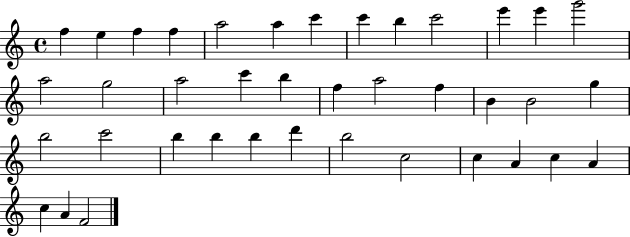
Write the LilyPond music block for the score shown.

{
  \clef treble
  \time 4/4
  \defaultTimeSignature
  \key c \major
  f''4 e''4 f''4 f''4 | a''2 a''4 c'''4 | c'''4 b''4 c'''2 | e'''4 e'''4 g'''2 | \break a''2 g''2 | a''2 c'''4 b''4 | f''4 a''2 f''4 | b'4 b'2 g''4 | \break b''2 c'''2 | b''4 b''4 b''4 d'''4 | b''2 c''2 | c''4 a'4 c''4 a'4 | \break c''4 a'4 f'2 | \bar "|."
}